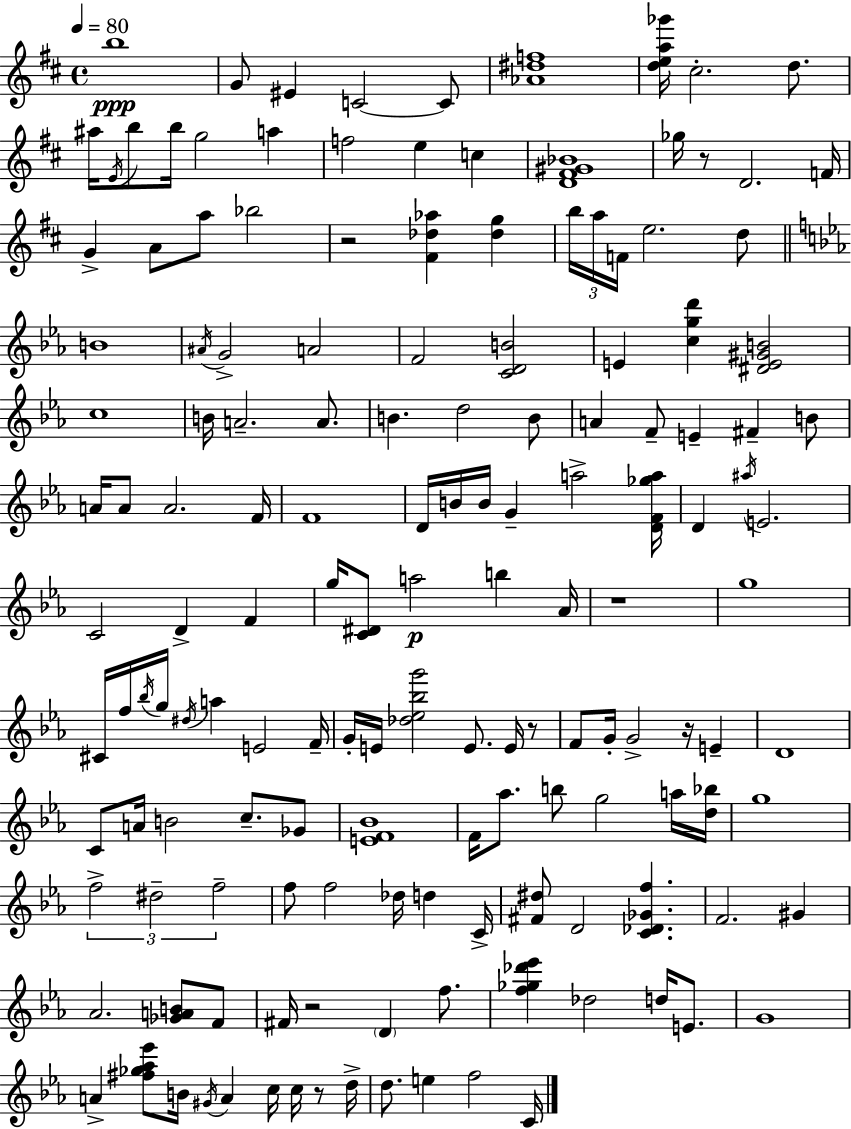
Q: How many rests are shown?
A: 7